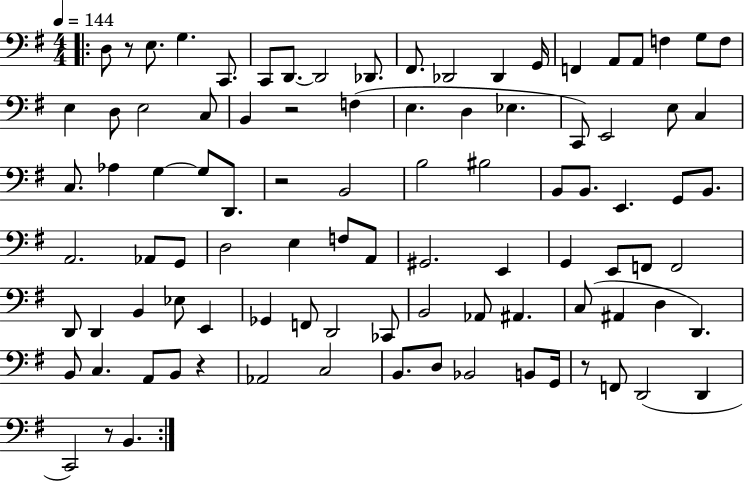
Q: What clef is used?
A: bass